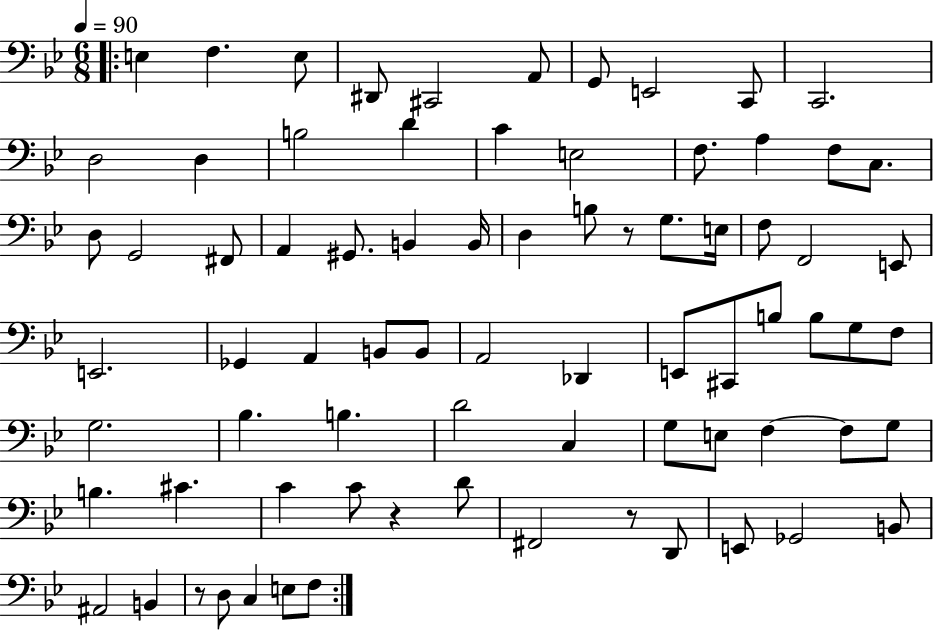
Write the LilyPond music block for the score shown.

{
  \clef bass
  \numericTimeSignature
  \time 6/8
  \key bes \major
  \tempo 4 = 90
  \repeat volta 2 { \bar ".|:" e4 f4. e8 | dis,8 cis,2 a,8 | g,8 e,2 c,8 | c,2. | \break d2 d4 | b2 d'4 | c'4 e2 | f8. a4 f8 c8. | \break d8 g,2 fis,8 | a,4 gis,8. b,4 b,16 | d4 b8 r8 g8. e16 | f8 f,2 e,8 | \break e,2. | ges,4 a,4 b,8 b,8 | a,2 des,4 | e,8 cis,8 b8 b8 g8 f8 | \break g2. | bes4. b4. | d'2 c4 | g8 e8 f4~ f8 g8 | \break b4. cis'4. | c'4 c'8 r4 d'8 | fis,2 r8 d,8 | e,8 ges,2 b,8 | \break ais,2 b,4 | r8 d8 c4 e8 f8 | }
}